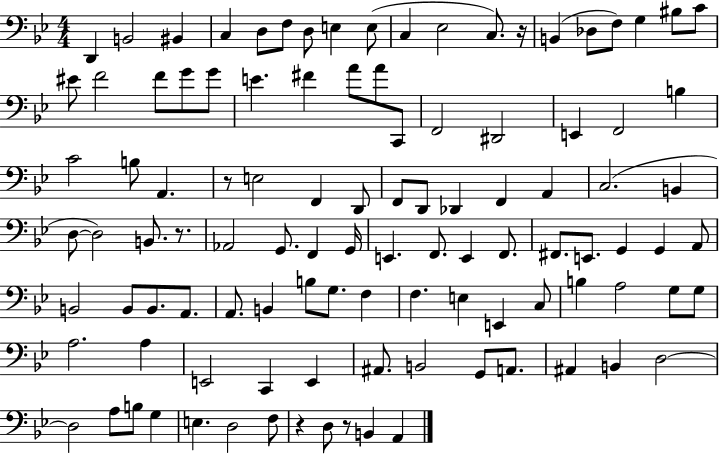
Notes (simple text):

D2/q B2/h B#2/q C3/q D3/e F3/e D3/e E3/q E3/e C3/q Eb3/h C3/e. R/s B2/q Db3/e F3/e G3/q B#3/e C4/e E#4/e F4/h F4/e G4/e G4/e E4/q. F#4/q A4/e A4/e C2/e F2/h D#2/h E2/q F2/h B3/q C4/h B3/e A2/q. R/e E3/h F2/q D2/e F2/e D2/e Db2/q F2/q A2/q C3/h. B2/q D3/e D3/h B2/e. R/e. Ab2/h G2/e. F2/q G2/s E2/q. F2/e. E2/q F2/e. F#2/e. E2/e. G2/q G2/q A2/e B2/h B2/e B2/e. A2/e. A2/e. B2/q B3/e G3/e. F3/q F3/q. E3/q E2/q C3/e B3/q A3/h G3/e G3/e A3/h. A3/q E2/h C2/q E2/q A#2/e. B2/h G2/e A2/e. A#2/q B2/q D3/h D3/h A3/e B3/e G3/q E3/q. D3/h F3/e R/q D3/e R/e B2/q A2/q